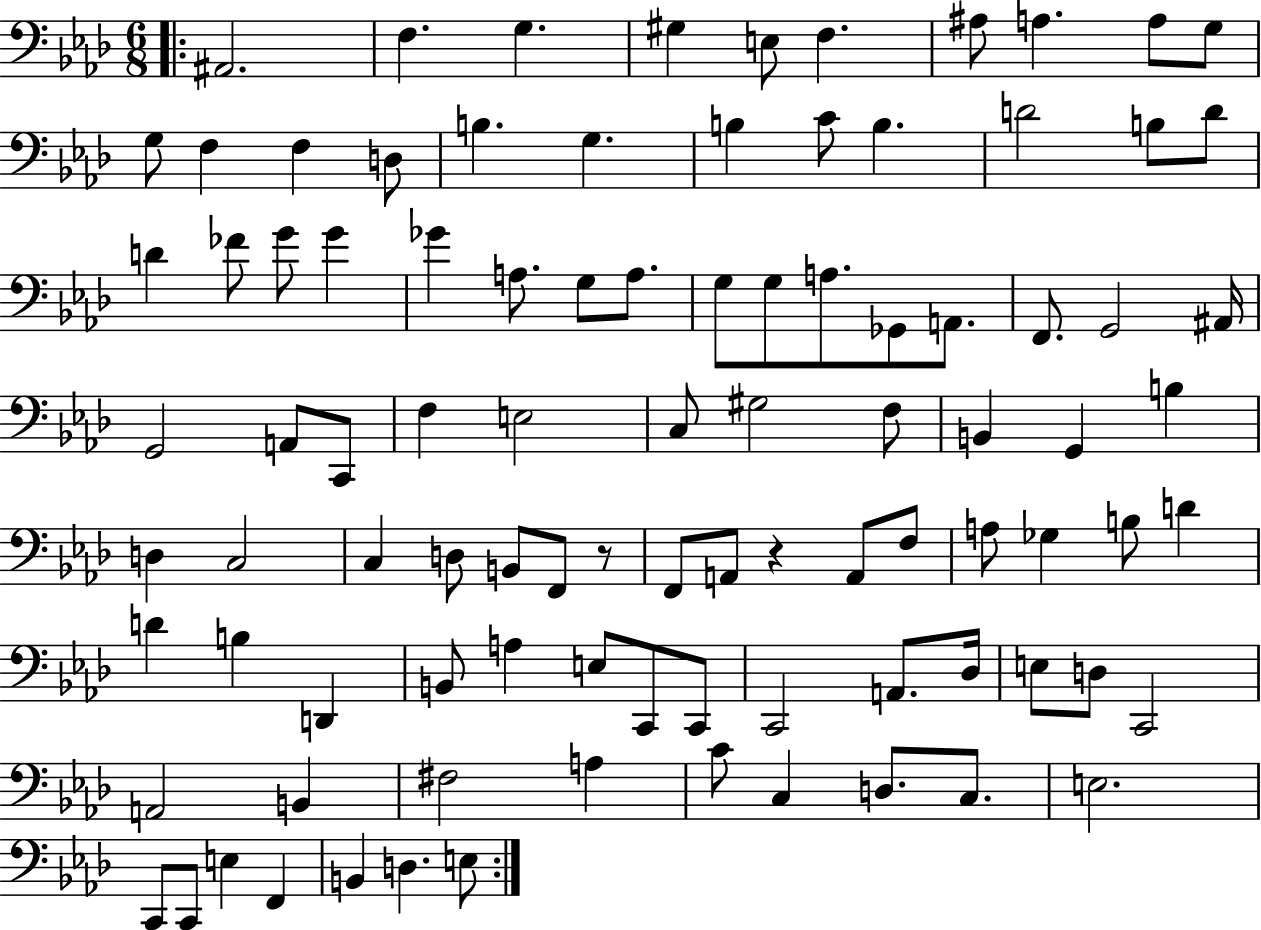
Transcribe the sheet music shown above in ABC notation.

X:1
T:
M:6/8
L:1/8
K:Ab clef=bass
|: ^A,,6 | F,3 G,3 | ^G,2 =E, F,3 | ^A, =A,3 =A, G, |
G, F,2 F,2 =D, | =B,3 G,3 | =B,2 C =B,3 | =D4 =B, =D |
=D2 _F G G2 | _G2 =A,3/2 =G, =A,3/2 | G, G, =A,3/2 _G,, =A,,3/2 | F,,3/2 G,,4 ^A,,/2 |
G,,4 =A,, C,, | F,2 =E,4 | C, ^G,4 F, | =B,,2 G,,2 =B,2 |
=D,2 C,4 | C,2 =D, =B,, F,, z | F,, =A,, z2 =A,, F, | =A, _G,2 =B, =D2 |
=D2 =B,2 =D,,2 | =B,, =A,2 =E, C,, C,, | C,,4 =A,,3/2 D,/2 | =E, =D, C,,4 |
=A,,4 =B,,2 | ^F,4 =A,2 | C C,2 =D,3/2 C,3/2 | =E,6 |
C,, C,, =E,2 F,,2 | =B,,2 =D,3 =E, :|